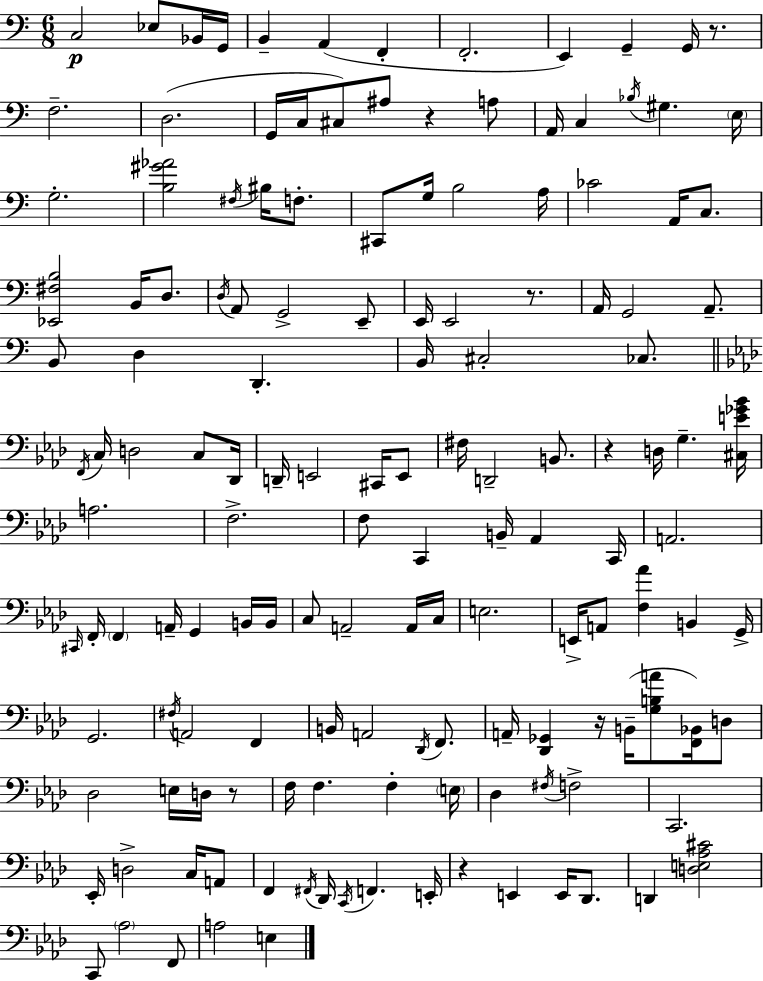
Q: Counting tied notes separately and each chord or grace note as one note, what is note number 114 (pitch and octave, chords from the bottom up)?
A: E3